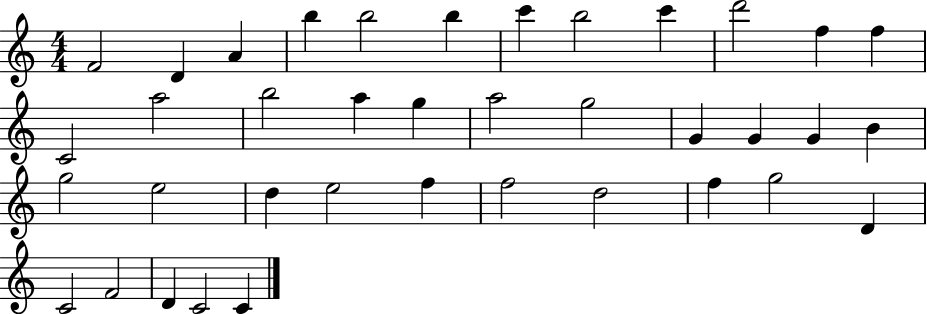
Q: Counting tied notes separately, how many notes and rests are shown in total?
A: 38